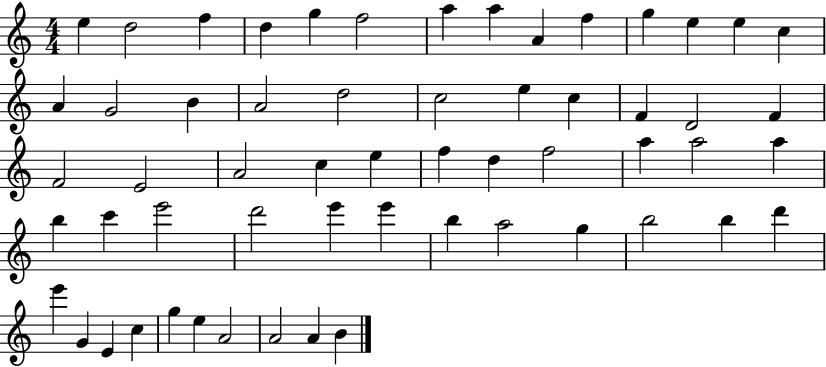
{
  \clef treble
  \numericTimeSignature
  \time 4/4
  \key c \major
  e''4 d''2 f''4 | d''4 g''4 f''2 | a''4 a''4 a'4 f''4 | g''4 e''4 e''4 c''4 | \break a'4 g'2 b'4 | a'2 d''2 | c''2 e''4 c''4 | f'4 d'2 f'4 | \break f'2 e'2 | a'2 c''4 e''4 | f''4 d''4 f''2 | a''4 a''2 a''4 | \break b''4 c'''4 e'''2 | d'''2 e'''4 e'''4 | b''4 a''2 g''4 | b''2 b''4 d'''4 | \break e'''4 g'4 e'4 c''4 | g''4 e''4 a'2 | a'2 a'4 b'4 | \bar "|."
}